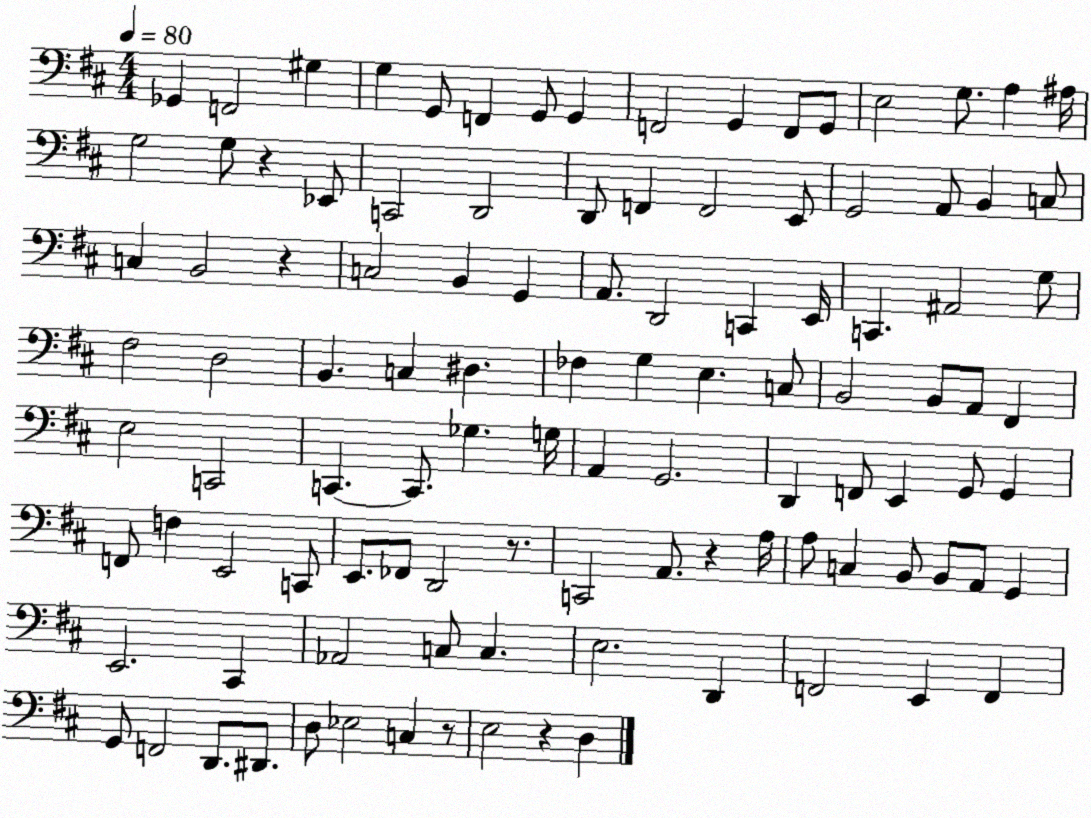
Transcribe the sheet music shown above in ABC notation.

X:1
T:
M:4/4
L:1/8
Q:1/4=80
K:D clef=bass
_G,,2 =F,,4 ^G,2 | G,2 G,, =F,,2 G,, G,,2 | =F,,4 G,,2 =F,, G,, | E,4 G,3/2 A,2 ^A,/2 |
G,4 G, z2 _E,, | =C,,4 D,,4 | D,, =F,,2 =F,,4 E,, | G,,4 A,, B,,2 =C, |
=C,2 B,,4 z2 | =C,4 B,,2 G,,2 | A,,3/2 D,,4 =C,,2 E,,/2 | =C,,3 ^A,,4 G, |
F,4 D,4 | B,,3 =C,2 ^D,3 | _F,2 G,2 E,3 =C, | B,,4 B,, A,, F,,2 |
E,4 =C,,4 | =C,,3- =C,,3/2 _G,3 =G,/2 | A,,2 G,,6 | D,,2 =F,, E,,2 G,, G,,2 |
=F,, =F,2 E,,4 =C,, | E,,3/2 _F,, D,,4 z3/2 | =C,,4 A,,3/2 z2 A,/2 | A, =C,2 B,, B,, A,, G,,2 |
E,,6 C,,2 | _A,,4 =C, =C,3 | E,6 D,,2 | =F,,4 E,,2 =F,,2 |
G,, =F,,4 D,,3/2 ^D,,3/2 | D, _E,4 =C,2 z | E,4 z2 D,2 |]